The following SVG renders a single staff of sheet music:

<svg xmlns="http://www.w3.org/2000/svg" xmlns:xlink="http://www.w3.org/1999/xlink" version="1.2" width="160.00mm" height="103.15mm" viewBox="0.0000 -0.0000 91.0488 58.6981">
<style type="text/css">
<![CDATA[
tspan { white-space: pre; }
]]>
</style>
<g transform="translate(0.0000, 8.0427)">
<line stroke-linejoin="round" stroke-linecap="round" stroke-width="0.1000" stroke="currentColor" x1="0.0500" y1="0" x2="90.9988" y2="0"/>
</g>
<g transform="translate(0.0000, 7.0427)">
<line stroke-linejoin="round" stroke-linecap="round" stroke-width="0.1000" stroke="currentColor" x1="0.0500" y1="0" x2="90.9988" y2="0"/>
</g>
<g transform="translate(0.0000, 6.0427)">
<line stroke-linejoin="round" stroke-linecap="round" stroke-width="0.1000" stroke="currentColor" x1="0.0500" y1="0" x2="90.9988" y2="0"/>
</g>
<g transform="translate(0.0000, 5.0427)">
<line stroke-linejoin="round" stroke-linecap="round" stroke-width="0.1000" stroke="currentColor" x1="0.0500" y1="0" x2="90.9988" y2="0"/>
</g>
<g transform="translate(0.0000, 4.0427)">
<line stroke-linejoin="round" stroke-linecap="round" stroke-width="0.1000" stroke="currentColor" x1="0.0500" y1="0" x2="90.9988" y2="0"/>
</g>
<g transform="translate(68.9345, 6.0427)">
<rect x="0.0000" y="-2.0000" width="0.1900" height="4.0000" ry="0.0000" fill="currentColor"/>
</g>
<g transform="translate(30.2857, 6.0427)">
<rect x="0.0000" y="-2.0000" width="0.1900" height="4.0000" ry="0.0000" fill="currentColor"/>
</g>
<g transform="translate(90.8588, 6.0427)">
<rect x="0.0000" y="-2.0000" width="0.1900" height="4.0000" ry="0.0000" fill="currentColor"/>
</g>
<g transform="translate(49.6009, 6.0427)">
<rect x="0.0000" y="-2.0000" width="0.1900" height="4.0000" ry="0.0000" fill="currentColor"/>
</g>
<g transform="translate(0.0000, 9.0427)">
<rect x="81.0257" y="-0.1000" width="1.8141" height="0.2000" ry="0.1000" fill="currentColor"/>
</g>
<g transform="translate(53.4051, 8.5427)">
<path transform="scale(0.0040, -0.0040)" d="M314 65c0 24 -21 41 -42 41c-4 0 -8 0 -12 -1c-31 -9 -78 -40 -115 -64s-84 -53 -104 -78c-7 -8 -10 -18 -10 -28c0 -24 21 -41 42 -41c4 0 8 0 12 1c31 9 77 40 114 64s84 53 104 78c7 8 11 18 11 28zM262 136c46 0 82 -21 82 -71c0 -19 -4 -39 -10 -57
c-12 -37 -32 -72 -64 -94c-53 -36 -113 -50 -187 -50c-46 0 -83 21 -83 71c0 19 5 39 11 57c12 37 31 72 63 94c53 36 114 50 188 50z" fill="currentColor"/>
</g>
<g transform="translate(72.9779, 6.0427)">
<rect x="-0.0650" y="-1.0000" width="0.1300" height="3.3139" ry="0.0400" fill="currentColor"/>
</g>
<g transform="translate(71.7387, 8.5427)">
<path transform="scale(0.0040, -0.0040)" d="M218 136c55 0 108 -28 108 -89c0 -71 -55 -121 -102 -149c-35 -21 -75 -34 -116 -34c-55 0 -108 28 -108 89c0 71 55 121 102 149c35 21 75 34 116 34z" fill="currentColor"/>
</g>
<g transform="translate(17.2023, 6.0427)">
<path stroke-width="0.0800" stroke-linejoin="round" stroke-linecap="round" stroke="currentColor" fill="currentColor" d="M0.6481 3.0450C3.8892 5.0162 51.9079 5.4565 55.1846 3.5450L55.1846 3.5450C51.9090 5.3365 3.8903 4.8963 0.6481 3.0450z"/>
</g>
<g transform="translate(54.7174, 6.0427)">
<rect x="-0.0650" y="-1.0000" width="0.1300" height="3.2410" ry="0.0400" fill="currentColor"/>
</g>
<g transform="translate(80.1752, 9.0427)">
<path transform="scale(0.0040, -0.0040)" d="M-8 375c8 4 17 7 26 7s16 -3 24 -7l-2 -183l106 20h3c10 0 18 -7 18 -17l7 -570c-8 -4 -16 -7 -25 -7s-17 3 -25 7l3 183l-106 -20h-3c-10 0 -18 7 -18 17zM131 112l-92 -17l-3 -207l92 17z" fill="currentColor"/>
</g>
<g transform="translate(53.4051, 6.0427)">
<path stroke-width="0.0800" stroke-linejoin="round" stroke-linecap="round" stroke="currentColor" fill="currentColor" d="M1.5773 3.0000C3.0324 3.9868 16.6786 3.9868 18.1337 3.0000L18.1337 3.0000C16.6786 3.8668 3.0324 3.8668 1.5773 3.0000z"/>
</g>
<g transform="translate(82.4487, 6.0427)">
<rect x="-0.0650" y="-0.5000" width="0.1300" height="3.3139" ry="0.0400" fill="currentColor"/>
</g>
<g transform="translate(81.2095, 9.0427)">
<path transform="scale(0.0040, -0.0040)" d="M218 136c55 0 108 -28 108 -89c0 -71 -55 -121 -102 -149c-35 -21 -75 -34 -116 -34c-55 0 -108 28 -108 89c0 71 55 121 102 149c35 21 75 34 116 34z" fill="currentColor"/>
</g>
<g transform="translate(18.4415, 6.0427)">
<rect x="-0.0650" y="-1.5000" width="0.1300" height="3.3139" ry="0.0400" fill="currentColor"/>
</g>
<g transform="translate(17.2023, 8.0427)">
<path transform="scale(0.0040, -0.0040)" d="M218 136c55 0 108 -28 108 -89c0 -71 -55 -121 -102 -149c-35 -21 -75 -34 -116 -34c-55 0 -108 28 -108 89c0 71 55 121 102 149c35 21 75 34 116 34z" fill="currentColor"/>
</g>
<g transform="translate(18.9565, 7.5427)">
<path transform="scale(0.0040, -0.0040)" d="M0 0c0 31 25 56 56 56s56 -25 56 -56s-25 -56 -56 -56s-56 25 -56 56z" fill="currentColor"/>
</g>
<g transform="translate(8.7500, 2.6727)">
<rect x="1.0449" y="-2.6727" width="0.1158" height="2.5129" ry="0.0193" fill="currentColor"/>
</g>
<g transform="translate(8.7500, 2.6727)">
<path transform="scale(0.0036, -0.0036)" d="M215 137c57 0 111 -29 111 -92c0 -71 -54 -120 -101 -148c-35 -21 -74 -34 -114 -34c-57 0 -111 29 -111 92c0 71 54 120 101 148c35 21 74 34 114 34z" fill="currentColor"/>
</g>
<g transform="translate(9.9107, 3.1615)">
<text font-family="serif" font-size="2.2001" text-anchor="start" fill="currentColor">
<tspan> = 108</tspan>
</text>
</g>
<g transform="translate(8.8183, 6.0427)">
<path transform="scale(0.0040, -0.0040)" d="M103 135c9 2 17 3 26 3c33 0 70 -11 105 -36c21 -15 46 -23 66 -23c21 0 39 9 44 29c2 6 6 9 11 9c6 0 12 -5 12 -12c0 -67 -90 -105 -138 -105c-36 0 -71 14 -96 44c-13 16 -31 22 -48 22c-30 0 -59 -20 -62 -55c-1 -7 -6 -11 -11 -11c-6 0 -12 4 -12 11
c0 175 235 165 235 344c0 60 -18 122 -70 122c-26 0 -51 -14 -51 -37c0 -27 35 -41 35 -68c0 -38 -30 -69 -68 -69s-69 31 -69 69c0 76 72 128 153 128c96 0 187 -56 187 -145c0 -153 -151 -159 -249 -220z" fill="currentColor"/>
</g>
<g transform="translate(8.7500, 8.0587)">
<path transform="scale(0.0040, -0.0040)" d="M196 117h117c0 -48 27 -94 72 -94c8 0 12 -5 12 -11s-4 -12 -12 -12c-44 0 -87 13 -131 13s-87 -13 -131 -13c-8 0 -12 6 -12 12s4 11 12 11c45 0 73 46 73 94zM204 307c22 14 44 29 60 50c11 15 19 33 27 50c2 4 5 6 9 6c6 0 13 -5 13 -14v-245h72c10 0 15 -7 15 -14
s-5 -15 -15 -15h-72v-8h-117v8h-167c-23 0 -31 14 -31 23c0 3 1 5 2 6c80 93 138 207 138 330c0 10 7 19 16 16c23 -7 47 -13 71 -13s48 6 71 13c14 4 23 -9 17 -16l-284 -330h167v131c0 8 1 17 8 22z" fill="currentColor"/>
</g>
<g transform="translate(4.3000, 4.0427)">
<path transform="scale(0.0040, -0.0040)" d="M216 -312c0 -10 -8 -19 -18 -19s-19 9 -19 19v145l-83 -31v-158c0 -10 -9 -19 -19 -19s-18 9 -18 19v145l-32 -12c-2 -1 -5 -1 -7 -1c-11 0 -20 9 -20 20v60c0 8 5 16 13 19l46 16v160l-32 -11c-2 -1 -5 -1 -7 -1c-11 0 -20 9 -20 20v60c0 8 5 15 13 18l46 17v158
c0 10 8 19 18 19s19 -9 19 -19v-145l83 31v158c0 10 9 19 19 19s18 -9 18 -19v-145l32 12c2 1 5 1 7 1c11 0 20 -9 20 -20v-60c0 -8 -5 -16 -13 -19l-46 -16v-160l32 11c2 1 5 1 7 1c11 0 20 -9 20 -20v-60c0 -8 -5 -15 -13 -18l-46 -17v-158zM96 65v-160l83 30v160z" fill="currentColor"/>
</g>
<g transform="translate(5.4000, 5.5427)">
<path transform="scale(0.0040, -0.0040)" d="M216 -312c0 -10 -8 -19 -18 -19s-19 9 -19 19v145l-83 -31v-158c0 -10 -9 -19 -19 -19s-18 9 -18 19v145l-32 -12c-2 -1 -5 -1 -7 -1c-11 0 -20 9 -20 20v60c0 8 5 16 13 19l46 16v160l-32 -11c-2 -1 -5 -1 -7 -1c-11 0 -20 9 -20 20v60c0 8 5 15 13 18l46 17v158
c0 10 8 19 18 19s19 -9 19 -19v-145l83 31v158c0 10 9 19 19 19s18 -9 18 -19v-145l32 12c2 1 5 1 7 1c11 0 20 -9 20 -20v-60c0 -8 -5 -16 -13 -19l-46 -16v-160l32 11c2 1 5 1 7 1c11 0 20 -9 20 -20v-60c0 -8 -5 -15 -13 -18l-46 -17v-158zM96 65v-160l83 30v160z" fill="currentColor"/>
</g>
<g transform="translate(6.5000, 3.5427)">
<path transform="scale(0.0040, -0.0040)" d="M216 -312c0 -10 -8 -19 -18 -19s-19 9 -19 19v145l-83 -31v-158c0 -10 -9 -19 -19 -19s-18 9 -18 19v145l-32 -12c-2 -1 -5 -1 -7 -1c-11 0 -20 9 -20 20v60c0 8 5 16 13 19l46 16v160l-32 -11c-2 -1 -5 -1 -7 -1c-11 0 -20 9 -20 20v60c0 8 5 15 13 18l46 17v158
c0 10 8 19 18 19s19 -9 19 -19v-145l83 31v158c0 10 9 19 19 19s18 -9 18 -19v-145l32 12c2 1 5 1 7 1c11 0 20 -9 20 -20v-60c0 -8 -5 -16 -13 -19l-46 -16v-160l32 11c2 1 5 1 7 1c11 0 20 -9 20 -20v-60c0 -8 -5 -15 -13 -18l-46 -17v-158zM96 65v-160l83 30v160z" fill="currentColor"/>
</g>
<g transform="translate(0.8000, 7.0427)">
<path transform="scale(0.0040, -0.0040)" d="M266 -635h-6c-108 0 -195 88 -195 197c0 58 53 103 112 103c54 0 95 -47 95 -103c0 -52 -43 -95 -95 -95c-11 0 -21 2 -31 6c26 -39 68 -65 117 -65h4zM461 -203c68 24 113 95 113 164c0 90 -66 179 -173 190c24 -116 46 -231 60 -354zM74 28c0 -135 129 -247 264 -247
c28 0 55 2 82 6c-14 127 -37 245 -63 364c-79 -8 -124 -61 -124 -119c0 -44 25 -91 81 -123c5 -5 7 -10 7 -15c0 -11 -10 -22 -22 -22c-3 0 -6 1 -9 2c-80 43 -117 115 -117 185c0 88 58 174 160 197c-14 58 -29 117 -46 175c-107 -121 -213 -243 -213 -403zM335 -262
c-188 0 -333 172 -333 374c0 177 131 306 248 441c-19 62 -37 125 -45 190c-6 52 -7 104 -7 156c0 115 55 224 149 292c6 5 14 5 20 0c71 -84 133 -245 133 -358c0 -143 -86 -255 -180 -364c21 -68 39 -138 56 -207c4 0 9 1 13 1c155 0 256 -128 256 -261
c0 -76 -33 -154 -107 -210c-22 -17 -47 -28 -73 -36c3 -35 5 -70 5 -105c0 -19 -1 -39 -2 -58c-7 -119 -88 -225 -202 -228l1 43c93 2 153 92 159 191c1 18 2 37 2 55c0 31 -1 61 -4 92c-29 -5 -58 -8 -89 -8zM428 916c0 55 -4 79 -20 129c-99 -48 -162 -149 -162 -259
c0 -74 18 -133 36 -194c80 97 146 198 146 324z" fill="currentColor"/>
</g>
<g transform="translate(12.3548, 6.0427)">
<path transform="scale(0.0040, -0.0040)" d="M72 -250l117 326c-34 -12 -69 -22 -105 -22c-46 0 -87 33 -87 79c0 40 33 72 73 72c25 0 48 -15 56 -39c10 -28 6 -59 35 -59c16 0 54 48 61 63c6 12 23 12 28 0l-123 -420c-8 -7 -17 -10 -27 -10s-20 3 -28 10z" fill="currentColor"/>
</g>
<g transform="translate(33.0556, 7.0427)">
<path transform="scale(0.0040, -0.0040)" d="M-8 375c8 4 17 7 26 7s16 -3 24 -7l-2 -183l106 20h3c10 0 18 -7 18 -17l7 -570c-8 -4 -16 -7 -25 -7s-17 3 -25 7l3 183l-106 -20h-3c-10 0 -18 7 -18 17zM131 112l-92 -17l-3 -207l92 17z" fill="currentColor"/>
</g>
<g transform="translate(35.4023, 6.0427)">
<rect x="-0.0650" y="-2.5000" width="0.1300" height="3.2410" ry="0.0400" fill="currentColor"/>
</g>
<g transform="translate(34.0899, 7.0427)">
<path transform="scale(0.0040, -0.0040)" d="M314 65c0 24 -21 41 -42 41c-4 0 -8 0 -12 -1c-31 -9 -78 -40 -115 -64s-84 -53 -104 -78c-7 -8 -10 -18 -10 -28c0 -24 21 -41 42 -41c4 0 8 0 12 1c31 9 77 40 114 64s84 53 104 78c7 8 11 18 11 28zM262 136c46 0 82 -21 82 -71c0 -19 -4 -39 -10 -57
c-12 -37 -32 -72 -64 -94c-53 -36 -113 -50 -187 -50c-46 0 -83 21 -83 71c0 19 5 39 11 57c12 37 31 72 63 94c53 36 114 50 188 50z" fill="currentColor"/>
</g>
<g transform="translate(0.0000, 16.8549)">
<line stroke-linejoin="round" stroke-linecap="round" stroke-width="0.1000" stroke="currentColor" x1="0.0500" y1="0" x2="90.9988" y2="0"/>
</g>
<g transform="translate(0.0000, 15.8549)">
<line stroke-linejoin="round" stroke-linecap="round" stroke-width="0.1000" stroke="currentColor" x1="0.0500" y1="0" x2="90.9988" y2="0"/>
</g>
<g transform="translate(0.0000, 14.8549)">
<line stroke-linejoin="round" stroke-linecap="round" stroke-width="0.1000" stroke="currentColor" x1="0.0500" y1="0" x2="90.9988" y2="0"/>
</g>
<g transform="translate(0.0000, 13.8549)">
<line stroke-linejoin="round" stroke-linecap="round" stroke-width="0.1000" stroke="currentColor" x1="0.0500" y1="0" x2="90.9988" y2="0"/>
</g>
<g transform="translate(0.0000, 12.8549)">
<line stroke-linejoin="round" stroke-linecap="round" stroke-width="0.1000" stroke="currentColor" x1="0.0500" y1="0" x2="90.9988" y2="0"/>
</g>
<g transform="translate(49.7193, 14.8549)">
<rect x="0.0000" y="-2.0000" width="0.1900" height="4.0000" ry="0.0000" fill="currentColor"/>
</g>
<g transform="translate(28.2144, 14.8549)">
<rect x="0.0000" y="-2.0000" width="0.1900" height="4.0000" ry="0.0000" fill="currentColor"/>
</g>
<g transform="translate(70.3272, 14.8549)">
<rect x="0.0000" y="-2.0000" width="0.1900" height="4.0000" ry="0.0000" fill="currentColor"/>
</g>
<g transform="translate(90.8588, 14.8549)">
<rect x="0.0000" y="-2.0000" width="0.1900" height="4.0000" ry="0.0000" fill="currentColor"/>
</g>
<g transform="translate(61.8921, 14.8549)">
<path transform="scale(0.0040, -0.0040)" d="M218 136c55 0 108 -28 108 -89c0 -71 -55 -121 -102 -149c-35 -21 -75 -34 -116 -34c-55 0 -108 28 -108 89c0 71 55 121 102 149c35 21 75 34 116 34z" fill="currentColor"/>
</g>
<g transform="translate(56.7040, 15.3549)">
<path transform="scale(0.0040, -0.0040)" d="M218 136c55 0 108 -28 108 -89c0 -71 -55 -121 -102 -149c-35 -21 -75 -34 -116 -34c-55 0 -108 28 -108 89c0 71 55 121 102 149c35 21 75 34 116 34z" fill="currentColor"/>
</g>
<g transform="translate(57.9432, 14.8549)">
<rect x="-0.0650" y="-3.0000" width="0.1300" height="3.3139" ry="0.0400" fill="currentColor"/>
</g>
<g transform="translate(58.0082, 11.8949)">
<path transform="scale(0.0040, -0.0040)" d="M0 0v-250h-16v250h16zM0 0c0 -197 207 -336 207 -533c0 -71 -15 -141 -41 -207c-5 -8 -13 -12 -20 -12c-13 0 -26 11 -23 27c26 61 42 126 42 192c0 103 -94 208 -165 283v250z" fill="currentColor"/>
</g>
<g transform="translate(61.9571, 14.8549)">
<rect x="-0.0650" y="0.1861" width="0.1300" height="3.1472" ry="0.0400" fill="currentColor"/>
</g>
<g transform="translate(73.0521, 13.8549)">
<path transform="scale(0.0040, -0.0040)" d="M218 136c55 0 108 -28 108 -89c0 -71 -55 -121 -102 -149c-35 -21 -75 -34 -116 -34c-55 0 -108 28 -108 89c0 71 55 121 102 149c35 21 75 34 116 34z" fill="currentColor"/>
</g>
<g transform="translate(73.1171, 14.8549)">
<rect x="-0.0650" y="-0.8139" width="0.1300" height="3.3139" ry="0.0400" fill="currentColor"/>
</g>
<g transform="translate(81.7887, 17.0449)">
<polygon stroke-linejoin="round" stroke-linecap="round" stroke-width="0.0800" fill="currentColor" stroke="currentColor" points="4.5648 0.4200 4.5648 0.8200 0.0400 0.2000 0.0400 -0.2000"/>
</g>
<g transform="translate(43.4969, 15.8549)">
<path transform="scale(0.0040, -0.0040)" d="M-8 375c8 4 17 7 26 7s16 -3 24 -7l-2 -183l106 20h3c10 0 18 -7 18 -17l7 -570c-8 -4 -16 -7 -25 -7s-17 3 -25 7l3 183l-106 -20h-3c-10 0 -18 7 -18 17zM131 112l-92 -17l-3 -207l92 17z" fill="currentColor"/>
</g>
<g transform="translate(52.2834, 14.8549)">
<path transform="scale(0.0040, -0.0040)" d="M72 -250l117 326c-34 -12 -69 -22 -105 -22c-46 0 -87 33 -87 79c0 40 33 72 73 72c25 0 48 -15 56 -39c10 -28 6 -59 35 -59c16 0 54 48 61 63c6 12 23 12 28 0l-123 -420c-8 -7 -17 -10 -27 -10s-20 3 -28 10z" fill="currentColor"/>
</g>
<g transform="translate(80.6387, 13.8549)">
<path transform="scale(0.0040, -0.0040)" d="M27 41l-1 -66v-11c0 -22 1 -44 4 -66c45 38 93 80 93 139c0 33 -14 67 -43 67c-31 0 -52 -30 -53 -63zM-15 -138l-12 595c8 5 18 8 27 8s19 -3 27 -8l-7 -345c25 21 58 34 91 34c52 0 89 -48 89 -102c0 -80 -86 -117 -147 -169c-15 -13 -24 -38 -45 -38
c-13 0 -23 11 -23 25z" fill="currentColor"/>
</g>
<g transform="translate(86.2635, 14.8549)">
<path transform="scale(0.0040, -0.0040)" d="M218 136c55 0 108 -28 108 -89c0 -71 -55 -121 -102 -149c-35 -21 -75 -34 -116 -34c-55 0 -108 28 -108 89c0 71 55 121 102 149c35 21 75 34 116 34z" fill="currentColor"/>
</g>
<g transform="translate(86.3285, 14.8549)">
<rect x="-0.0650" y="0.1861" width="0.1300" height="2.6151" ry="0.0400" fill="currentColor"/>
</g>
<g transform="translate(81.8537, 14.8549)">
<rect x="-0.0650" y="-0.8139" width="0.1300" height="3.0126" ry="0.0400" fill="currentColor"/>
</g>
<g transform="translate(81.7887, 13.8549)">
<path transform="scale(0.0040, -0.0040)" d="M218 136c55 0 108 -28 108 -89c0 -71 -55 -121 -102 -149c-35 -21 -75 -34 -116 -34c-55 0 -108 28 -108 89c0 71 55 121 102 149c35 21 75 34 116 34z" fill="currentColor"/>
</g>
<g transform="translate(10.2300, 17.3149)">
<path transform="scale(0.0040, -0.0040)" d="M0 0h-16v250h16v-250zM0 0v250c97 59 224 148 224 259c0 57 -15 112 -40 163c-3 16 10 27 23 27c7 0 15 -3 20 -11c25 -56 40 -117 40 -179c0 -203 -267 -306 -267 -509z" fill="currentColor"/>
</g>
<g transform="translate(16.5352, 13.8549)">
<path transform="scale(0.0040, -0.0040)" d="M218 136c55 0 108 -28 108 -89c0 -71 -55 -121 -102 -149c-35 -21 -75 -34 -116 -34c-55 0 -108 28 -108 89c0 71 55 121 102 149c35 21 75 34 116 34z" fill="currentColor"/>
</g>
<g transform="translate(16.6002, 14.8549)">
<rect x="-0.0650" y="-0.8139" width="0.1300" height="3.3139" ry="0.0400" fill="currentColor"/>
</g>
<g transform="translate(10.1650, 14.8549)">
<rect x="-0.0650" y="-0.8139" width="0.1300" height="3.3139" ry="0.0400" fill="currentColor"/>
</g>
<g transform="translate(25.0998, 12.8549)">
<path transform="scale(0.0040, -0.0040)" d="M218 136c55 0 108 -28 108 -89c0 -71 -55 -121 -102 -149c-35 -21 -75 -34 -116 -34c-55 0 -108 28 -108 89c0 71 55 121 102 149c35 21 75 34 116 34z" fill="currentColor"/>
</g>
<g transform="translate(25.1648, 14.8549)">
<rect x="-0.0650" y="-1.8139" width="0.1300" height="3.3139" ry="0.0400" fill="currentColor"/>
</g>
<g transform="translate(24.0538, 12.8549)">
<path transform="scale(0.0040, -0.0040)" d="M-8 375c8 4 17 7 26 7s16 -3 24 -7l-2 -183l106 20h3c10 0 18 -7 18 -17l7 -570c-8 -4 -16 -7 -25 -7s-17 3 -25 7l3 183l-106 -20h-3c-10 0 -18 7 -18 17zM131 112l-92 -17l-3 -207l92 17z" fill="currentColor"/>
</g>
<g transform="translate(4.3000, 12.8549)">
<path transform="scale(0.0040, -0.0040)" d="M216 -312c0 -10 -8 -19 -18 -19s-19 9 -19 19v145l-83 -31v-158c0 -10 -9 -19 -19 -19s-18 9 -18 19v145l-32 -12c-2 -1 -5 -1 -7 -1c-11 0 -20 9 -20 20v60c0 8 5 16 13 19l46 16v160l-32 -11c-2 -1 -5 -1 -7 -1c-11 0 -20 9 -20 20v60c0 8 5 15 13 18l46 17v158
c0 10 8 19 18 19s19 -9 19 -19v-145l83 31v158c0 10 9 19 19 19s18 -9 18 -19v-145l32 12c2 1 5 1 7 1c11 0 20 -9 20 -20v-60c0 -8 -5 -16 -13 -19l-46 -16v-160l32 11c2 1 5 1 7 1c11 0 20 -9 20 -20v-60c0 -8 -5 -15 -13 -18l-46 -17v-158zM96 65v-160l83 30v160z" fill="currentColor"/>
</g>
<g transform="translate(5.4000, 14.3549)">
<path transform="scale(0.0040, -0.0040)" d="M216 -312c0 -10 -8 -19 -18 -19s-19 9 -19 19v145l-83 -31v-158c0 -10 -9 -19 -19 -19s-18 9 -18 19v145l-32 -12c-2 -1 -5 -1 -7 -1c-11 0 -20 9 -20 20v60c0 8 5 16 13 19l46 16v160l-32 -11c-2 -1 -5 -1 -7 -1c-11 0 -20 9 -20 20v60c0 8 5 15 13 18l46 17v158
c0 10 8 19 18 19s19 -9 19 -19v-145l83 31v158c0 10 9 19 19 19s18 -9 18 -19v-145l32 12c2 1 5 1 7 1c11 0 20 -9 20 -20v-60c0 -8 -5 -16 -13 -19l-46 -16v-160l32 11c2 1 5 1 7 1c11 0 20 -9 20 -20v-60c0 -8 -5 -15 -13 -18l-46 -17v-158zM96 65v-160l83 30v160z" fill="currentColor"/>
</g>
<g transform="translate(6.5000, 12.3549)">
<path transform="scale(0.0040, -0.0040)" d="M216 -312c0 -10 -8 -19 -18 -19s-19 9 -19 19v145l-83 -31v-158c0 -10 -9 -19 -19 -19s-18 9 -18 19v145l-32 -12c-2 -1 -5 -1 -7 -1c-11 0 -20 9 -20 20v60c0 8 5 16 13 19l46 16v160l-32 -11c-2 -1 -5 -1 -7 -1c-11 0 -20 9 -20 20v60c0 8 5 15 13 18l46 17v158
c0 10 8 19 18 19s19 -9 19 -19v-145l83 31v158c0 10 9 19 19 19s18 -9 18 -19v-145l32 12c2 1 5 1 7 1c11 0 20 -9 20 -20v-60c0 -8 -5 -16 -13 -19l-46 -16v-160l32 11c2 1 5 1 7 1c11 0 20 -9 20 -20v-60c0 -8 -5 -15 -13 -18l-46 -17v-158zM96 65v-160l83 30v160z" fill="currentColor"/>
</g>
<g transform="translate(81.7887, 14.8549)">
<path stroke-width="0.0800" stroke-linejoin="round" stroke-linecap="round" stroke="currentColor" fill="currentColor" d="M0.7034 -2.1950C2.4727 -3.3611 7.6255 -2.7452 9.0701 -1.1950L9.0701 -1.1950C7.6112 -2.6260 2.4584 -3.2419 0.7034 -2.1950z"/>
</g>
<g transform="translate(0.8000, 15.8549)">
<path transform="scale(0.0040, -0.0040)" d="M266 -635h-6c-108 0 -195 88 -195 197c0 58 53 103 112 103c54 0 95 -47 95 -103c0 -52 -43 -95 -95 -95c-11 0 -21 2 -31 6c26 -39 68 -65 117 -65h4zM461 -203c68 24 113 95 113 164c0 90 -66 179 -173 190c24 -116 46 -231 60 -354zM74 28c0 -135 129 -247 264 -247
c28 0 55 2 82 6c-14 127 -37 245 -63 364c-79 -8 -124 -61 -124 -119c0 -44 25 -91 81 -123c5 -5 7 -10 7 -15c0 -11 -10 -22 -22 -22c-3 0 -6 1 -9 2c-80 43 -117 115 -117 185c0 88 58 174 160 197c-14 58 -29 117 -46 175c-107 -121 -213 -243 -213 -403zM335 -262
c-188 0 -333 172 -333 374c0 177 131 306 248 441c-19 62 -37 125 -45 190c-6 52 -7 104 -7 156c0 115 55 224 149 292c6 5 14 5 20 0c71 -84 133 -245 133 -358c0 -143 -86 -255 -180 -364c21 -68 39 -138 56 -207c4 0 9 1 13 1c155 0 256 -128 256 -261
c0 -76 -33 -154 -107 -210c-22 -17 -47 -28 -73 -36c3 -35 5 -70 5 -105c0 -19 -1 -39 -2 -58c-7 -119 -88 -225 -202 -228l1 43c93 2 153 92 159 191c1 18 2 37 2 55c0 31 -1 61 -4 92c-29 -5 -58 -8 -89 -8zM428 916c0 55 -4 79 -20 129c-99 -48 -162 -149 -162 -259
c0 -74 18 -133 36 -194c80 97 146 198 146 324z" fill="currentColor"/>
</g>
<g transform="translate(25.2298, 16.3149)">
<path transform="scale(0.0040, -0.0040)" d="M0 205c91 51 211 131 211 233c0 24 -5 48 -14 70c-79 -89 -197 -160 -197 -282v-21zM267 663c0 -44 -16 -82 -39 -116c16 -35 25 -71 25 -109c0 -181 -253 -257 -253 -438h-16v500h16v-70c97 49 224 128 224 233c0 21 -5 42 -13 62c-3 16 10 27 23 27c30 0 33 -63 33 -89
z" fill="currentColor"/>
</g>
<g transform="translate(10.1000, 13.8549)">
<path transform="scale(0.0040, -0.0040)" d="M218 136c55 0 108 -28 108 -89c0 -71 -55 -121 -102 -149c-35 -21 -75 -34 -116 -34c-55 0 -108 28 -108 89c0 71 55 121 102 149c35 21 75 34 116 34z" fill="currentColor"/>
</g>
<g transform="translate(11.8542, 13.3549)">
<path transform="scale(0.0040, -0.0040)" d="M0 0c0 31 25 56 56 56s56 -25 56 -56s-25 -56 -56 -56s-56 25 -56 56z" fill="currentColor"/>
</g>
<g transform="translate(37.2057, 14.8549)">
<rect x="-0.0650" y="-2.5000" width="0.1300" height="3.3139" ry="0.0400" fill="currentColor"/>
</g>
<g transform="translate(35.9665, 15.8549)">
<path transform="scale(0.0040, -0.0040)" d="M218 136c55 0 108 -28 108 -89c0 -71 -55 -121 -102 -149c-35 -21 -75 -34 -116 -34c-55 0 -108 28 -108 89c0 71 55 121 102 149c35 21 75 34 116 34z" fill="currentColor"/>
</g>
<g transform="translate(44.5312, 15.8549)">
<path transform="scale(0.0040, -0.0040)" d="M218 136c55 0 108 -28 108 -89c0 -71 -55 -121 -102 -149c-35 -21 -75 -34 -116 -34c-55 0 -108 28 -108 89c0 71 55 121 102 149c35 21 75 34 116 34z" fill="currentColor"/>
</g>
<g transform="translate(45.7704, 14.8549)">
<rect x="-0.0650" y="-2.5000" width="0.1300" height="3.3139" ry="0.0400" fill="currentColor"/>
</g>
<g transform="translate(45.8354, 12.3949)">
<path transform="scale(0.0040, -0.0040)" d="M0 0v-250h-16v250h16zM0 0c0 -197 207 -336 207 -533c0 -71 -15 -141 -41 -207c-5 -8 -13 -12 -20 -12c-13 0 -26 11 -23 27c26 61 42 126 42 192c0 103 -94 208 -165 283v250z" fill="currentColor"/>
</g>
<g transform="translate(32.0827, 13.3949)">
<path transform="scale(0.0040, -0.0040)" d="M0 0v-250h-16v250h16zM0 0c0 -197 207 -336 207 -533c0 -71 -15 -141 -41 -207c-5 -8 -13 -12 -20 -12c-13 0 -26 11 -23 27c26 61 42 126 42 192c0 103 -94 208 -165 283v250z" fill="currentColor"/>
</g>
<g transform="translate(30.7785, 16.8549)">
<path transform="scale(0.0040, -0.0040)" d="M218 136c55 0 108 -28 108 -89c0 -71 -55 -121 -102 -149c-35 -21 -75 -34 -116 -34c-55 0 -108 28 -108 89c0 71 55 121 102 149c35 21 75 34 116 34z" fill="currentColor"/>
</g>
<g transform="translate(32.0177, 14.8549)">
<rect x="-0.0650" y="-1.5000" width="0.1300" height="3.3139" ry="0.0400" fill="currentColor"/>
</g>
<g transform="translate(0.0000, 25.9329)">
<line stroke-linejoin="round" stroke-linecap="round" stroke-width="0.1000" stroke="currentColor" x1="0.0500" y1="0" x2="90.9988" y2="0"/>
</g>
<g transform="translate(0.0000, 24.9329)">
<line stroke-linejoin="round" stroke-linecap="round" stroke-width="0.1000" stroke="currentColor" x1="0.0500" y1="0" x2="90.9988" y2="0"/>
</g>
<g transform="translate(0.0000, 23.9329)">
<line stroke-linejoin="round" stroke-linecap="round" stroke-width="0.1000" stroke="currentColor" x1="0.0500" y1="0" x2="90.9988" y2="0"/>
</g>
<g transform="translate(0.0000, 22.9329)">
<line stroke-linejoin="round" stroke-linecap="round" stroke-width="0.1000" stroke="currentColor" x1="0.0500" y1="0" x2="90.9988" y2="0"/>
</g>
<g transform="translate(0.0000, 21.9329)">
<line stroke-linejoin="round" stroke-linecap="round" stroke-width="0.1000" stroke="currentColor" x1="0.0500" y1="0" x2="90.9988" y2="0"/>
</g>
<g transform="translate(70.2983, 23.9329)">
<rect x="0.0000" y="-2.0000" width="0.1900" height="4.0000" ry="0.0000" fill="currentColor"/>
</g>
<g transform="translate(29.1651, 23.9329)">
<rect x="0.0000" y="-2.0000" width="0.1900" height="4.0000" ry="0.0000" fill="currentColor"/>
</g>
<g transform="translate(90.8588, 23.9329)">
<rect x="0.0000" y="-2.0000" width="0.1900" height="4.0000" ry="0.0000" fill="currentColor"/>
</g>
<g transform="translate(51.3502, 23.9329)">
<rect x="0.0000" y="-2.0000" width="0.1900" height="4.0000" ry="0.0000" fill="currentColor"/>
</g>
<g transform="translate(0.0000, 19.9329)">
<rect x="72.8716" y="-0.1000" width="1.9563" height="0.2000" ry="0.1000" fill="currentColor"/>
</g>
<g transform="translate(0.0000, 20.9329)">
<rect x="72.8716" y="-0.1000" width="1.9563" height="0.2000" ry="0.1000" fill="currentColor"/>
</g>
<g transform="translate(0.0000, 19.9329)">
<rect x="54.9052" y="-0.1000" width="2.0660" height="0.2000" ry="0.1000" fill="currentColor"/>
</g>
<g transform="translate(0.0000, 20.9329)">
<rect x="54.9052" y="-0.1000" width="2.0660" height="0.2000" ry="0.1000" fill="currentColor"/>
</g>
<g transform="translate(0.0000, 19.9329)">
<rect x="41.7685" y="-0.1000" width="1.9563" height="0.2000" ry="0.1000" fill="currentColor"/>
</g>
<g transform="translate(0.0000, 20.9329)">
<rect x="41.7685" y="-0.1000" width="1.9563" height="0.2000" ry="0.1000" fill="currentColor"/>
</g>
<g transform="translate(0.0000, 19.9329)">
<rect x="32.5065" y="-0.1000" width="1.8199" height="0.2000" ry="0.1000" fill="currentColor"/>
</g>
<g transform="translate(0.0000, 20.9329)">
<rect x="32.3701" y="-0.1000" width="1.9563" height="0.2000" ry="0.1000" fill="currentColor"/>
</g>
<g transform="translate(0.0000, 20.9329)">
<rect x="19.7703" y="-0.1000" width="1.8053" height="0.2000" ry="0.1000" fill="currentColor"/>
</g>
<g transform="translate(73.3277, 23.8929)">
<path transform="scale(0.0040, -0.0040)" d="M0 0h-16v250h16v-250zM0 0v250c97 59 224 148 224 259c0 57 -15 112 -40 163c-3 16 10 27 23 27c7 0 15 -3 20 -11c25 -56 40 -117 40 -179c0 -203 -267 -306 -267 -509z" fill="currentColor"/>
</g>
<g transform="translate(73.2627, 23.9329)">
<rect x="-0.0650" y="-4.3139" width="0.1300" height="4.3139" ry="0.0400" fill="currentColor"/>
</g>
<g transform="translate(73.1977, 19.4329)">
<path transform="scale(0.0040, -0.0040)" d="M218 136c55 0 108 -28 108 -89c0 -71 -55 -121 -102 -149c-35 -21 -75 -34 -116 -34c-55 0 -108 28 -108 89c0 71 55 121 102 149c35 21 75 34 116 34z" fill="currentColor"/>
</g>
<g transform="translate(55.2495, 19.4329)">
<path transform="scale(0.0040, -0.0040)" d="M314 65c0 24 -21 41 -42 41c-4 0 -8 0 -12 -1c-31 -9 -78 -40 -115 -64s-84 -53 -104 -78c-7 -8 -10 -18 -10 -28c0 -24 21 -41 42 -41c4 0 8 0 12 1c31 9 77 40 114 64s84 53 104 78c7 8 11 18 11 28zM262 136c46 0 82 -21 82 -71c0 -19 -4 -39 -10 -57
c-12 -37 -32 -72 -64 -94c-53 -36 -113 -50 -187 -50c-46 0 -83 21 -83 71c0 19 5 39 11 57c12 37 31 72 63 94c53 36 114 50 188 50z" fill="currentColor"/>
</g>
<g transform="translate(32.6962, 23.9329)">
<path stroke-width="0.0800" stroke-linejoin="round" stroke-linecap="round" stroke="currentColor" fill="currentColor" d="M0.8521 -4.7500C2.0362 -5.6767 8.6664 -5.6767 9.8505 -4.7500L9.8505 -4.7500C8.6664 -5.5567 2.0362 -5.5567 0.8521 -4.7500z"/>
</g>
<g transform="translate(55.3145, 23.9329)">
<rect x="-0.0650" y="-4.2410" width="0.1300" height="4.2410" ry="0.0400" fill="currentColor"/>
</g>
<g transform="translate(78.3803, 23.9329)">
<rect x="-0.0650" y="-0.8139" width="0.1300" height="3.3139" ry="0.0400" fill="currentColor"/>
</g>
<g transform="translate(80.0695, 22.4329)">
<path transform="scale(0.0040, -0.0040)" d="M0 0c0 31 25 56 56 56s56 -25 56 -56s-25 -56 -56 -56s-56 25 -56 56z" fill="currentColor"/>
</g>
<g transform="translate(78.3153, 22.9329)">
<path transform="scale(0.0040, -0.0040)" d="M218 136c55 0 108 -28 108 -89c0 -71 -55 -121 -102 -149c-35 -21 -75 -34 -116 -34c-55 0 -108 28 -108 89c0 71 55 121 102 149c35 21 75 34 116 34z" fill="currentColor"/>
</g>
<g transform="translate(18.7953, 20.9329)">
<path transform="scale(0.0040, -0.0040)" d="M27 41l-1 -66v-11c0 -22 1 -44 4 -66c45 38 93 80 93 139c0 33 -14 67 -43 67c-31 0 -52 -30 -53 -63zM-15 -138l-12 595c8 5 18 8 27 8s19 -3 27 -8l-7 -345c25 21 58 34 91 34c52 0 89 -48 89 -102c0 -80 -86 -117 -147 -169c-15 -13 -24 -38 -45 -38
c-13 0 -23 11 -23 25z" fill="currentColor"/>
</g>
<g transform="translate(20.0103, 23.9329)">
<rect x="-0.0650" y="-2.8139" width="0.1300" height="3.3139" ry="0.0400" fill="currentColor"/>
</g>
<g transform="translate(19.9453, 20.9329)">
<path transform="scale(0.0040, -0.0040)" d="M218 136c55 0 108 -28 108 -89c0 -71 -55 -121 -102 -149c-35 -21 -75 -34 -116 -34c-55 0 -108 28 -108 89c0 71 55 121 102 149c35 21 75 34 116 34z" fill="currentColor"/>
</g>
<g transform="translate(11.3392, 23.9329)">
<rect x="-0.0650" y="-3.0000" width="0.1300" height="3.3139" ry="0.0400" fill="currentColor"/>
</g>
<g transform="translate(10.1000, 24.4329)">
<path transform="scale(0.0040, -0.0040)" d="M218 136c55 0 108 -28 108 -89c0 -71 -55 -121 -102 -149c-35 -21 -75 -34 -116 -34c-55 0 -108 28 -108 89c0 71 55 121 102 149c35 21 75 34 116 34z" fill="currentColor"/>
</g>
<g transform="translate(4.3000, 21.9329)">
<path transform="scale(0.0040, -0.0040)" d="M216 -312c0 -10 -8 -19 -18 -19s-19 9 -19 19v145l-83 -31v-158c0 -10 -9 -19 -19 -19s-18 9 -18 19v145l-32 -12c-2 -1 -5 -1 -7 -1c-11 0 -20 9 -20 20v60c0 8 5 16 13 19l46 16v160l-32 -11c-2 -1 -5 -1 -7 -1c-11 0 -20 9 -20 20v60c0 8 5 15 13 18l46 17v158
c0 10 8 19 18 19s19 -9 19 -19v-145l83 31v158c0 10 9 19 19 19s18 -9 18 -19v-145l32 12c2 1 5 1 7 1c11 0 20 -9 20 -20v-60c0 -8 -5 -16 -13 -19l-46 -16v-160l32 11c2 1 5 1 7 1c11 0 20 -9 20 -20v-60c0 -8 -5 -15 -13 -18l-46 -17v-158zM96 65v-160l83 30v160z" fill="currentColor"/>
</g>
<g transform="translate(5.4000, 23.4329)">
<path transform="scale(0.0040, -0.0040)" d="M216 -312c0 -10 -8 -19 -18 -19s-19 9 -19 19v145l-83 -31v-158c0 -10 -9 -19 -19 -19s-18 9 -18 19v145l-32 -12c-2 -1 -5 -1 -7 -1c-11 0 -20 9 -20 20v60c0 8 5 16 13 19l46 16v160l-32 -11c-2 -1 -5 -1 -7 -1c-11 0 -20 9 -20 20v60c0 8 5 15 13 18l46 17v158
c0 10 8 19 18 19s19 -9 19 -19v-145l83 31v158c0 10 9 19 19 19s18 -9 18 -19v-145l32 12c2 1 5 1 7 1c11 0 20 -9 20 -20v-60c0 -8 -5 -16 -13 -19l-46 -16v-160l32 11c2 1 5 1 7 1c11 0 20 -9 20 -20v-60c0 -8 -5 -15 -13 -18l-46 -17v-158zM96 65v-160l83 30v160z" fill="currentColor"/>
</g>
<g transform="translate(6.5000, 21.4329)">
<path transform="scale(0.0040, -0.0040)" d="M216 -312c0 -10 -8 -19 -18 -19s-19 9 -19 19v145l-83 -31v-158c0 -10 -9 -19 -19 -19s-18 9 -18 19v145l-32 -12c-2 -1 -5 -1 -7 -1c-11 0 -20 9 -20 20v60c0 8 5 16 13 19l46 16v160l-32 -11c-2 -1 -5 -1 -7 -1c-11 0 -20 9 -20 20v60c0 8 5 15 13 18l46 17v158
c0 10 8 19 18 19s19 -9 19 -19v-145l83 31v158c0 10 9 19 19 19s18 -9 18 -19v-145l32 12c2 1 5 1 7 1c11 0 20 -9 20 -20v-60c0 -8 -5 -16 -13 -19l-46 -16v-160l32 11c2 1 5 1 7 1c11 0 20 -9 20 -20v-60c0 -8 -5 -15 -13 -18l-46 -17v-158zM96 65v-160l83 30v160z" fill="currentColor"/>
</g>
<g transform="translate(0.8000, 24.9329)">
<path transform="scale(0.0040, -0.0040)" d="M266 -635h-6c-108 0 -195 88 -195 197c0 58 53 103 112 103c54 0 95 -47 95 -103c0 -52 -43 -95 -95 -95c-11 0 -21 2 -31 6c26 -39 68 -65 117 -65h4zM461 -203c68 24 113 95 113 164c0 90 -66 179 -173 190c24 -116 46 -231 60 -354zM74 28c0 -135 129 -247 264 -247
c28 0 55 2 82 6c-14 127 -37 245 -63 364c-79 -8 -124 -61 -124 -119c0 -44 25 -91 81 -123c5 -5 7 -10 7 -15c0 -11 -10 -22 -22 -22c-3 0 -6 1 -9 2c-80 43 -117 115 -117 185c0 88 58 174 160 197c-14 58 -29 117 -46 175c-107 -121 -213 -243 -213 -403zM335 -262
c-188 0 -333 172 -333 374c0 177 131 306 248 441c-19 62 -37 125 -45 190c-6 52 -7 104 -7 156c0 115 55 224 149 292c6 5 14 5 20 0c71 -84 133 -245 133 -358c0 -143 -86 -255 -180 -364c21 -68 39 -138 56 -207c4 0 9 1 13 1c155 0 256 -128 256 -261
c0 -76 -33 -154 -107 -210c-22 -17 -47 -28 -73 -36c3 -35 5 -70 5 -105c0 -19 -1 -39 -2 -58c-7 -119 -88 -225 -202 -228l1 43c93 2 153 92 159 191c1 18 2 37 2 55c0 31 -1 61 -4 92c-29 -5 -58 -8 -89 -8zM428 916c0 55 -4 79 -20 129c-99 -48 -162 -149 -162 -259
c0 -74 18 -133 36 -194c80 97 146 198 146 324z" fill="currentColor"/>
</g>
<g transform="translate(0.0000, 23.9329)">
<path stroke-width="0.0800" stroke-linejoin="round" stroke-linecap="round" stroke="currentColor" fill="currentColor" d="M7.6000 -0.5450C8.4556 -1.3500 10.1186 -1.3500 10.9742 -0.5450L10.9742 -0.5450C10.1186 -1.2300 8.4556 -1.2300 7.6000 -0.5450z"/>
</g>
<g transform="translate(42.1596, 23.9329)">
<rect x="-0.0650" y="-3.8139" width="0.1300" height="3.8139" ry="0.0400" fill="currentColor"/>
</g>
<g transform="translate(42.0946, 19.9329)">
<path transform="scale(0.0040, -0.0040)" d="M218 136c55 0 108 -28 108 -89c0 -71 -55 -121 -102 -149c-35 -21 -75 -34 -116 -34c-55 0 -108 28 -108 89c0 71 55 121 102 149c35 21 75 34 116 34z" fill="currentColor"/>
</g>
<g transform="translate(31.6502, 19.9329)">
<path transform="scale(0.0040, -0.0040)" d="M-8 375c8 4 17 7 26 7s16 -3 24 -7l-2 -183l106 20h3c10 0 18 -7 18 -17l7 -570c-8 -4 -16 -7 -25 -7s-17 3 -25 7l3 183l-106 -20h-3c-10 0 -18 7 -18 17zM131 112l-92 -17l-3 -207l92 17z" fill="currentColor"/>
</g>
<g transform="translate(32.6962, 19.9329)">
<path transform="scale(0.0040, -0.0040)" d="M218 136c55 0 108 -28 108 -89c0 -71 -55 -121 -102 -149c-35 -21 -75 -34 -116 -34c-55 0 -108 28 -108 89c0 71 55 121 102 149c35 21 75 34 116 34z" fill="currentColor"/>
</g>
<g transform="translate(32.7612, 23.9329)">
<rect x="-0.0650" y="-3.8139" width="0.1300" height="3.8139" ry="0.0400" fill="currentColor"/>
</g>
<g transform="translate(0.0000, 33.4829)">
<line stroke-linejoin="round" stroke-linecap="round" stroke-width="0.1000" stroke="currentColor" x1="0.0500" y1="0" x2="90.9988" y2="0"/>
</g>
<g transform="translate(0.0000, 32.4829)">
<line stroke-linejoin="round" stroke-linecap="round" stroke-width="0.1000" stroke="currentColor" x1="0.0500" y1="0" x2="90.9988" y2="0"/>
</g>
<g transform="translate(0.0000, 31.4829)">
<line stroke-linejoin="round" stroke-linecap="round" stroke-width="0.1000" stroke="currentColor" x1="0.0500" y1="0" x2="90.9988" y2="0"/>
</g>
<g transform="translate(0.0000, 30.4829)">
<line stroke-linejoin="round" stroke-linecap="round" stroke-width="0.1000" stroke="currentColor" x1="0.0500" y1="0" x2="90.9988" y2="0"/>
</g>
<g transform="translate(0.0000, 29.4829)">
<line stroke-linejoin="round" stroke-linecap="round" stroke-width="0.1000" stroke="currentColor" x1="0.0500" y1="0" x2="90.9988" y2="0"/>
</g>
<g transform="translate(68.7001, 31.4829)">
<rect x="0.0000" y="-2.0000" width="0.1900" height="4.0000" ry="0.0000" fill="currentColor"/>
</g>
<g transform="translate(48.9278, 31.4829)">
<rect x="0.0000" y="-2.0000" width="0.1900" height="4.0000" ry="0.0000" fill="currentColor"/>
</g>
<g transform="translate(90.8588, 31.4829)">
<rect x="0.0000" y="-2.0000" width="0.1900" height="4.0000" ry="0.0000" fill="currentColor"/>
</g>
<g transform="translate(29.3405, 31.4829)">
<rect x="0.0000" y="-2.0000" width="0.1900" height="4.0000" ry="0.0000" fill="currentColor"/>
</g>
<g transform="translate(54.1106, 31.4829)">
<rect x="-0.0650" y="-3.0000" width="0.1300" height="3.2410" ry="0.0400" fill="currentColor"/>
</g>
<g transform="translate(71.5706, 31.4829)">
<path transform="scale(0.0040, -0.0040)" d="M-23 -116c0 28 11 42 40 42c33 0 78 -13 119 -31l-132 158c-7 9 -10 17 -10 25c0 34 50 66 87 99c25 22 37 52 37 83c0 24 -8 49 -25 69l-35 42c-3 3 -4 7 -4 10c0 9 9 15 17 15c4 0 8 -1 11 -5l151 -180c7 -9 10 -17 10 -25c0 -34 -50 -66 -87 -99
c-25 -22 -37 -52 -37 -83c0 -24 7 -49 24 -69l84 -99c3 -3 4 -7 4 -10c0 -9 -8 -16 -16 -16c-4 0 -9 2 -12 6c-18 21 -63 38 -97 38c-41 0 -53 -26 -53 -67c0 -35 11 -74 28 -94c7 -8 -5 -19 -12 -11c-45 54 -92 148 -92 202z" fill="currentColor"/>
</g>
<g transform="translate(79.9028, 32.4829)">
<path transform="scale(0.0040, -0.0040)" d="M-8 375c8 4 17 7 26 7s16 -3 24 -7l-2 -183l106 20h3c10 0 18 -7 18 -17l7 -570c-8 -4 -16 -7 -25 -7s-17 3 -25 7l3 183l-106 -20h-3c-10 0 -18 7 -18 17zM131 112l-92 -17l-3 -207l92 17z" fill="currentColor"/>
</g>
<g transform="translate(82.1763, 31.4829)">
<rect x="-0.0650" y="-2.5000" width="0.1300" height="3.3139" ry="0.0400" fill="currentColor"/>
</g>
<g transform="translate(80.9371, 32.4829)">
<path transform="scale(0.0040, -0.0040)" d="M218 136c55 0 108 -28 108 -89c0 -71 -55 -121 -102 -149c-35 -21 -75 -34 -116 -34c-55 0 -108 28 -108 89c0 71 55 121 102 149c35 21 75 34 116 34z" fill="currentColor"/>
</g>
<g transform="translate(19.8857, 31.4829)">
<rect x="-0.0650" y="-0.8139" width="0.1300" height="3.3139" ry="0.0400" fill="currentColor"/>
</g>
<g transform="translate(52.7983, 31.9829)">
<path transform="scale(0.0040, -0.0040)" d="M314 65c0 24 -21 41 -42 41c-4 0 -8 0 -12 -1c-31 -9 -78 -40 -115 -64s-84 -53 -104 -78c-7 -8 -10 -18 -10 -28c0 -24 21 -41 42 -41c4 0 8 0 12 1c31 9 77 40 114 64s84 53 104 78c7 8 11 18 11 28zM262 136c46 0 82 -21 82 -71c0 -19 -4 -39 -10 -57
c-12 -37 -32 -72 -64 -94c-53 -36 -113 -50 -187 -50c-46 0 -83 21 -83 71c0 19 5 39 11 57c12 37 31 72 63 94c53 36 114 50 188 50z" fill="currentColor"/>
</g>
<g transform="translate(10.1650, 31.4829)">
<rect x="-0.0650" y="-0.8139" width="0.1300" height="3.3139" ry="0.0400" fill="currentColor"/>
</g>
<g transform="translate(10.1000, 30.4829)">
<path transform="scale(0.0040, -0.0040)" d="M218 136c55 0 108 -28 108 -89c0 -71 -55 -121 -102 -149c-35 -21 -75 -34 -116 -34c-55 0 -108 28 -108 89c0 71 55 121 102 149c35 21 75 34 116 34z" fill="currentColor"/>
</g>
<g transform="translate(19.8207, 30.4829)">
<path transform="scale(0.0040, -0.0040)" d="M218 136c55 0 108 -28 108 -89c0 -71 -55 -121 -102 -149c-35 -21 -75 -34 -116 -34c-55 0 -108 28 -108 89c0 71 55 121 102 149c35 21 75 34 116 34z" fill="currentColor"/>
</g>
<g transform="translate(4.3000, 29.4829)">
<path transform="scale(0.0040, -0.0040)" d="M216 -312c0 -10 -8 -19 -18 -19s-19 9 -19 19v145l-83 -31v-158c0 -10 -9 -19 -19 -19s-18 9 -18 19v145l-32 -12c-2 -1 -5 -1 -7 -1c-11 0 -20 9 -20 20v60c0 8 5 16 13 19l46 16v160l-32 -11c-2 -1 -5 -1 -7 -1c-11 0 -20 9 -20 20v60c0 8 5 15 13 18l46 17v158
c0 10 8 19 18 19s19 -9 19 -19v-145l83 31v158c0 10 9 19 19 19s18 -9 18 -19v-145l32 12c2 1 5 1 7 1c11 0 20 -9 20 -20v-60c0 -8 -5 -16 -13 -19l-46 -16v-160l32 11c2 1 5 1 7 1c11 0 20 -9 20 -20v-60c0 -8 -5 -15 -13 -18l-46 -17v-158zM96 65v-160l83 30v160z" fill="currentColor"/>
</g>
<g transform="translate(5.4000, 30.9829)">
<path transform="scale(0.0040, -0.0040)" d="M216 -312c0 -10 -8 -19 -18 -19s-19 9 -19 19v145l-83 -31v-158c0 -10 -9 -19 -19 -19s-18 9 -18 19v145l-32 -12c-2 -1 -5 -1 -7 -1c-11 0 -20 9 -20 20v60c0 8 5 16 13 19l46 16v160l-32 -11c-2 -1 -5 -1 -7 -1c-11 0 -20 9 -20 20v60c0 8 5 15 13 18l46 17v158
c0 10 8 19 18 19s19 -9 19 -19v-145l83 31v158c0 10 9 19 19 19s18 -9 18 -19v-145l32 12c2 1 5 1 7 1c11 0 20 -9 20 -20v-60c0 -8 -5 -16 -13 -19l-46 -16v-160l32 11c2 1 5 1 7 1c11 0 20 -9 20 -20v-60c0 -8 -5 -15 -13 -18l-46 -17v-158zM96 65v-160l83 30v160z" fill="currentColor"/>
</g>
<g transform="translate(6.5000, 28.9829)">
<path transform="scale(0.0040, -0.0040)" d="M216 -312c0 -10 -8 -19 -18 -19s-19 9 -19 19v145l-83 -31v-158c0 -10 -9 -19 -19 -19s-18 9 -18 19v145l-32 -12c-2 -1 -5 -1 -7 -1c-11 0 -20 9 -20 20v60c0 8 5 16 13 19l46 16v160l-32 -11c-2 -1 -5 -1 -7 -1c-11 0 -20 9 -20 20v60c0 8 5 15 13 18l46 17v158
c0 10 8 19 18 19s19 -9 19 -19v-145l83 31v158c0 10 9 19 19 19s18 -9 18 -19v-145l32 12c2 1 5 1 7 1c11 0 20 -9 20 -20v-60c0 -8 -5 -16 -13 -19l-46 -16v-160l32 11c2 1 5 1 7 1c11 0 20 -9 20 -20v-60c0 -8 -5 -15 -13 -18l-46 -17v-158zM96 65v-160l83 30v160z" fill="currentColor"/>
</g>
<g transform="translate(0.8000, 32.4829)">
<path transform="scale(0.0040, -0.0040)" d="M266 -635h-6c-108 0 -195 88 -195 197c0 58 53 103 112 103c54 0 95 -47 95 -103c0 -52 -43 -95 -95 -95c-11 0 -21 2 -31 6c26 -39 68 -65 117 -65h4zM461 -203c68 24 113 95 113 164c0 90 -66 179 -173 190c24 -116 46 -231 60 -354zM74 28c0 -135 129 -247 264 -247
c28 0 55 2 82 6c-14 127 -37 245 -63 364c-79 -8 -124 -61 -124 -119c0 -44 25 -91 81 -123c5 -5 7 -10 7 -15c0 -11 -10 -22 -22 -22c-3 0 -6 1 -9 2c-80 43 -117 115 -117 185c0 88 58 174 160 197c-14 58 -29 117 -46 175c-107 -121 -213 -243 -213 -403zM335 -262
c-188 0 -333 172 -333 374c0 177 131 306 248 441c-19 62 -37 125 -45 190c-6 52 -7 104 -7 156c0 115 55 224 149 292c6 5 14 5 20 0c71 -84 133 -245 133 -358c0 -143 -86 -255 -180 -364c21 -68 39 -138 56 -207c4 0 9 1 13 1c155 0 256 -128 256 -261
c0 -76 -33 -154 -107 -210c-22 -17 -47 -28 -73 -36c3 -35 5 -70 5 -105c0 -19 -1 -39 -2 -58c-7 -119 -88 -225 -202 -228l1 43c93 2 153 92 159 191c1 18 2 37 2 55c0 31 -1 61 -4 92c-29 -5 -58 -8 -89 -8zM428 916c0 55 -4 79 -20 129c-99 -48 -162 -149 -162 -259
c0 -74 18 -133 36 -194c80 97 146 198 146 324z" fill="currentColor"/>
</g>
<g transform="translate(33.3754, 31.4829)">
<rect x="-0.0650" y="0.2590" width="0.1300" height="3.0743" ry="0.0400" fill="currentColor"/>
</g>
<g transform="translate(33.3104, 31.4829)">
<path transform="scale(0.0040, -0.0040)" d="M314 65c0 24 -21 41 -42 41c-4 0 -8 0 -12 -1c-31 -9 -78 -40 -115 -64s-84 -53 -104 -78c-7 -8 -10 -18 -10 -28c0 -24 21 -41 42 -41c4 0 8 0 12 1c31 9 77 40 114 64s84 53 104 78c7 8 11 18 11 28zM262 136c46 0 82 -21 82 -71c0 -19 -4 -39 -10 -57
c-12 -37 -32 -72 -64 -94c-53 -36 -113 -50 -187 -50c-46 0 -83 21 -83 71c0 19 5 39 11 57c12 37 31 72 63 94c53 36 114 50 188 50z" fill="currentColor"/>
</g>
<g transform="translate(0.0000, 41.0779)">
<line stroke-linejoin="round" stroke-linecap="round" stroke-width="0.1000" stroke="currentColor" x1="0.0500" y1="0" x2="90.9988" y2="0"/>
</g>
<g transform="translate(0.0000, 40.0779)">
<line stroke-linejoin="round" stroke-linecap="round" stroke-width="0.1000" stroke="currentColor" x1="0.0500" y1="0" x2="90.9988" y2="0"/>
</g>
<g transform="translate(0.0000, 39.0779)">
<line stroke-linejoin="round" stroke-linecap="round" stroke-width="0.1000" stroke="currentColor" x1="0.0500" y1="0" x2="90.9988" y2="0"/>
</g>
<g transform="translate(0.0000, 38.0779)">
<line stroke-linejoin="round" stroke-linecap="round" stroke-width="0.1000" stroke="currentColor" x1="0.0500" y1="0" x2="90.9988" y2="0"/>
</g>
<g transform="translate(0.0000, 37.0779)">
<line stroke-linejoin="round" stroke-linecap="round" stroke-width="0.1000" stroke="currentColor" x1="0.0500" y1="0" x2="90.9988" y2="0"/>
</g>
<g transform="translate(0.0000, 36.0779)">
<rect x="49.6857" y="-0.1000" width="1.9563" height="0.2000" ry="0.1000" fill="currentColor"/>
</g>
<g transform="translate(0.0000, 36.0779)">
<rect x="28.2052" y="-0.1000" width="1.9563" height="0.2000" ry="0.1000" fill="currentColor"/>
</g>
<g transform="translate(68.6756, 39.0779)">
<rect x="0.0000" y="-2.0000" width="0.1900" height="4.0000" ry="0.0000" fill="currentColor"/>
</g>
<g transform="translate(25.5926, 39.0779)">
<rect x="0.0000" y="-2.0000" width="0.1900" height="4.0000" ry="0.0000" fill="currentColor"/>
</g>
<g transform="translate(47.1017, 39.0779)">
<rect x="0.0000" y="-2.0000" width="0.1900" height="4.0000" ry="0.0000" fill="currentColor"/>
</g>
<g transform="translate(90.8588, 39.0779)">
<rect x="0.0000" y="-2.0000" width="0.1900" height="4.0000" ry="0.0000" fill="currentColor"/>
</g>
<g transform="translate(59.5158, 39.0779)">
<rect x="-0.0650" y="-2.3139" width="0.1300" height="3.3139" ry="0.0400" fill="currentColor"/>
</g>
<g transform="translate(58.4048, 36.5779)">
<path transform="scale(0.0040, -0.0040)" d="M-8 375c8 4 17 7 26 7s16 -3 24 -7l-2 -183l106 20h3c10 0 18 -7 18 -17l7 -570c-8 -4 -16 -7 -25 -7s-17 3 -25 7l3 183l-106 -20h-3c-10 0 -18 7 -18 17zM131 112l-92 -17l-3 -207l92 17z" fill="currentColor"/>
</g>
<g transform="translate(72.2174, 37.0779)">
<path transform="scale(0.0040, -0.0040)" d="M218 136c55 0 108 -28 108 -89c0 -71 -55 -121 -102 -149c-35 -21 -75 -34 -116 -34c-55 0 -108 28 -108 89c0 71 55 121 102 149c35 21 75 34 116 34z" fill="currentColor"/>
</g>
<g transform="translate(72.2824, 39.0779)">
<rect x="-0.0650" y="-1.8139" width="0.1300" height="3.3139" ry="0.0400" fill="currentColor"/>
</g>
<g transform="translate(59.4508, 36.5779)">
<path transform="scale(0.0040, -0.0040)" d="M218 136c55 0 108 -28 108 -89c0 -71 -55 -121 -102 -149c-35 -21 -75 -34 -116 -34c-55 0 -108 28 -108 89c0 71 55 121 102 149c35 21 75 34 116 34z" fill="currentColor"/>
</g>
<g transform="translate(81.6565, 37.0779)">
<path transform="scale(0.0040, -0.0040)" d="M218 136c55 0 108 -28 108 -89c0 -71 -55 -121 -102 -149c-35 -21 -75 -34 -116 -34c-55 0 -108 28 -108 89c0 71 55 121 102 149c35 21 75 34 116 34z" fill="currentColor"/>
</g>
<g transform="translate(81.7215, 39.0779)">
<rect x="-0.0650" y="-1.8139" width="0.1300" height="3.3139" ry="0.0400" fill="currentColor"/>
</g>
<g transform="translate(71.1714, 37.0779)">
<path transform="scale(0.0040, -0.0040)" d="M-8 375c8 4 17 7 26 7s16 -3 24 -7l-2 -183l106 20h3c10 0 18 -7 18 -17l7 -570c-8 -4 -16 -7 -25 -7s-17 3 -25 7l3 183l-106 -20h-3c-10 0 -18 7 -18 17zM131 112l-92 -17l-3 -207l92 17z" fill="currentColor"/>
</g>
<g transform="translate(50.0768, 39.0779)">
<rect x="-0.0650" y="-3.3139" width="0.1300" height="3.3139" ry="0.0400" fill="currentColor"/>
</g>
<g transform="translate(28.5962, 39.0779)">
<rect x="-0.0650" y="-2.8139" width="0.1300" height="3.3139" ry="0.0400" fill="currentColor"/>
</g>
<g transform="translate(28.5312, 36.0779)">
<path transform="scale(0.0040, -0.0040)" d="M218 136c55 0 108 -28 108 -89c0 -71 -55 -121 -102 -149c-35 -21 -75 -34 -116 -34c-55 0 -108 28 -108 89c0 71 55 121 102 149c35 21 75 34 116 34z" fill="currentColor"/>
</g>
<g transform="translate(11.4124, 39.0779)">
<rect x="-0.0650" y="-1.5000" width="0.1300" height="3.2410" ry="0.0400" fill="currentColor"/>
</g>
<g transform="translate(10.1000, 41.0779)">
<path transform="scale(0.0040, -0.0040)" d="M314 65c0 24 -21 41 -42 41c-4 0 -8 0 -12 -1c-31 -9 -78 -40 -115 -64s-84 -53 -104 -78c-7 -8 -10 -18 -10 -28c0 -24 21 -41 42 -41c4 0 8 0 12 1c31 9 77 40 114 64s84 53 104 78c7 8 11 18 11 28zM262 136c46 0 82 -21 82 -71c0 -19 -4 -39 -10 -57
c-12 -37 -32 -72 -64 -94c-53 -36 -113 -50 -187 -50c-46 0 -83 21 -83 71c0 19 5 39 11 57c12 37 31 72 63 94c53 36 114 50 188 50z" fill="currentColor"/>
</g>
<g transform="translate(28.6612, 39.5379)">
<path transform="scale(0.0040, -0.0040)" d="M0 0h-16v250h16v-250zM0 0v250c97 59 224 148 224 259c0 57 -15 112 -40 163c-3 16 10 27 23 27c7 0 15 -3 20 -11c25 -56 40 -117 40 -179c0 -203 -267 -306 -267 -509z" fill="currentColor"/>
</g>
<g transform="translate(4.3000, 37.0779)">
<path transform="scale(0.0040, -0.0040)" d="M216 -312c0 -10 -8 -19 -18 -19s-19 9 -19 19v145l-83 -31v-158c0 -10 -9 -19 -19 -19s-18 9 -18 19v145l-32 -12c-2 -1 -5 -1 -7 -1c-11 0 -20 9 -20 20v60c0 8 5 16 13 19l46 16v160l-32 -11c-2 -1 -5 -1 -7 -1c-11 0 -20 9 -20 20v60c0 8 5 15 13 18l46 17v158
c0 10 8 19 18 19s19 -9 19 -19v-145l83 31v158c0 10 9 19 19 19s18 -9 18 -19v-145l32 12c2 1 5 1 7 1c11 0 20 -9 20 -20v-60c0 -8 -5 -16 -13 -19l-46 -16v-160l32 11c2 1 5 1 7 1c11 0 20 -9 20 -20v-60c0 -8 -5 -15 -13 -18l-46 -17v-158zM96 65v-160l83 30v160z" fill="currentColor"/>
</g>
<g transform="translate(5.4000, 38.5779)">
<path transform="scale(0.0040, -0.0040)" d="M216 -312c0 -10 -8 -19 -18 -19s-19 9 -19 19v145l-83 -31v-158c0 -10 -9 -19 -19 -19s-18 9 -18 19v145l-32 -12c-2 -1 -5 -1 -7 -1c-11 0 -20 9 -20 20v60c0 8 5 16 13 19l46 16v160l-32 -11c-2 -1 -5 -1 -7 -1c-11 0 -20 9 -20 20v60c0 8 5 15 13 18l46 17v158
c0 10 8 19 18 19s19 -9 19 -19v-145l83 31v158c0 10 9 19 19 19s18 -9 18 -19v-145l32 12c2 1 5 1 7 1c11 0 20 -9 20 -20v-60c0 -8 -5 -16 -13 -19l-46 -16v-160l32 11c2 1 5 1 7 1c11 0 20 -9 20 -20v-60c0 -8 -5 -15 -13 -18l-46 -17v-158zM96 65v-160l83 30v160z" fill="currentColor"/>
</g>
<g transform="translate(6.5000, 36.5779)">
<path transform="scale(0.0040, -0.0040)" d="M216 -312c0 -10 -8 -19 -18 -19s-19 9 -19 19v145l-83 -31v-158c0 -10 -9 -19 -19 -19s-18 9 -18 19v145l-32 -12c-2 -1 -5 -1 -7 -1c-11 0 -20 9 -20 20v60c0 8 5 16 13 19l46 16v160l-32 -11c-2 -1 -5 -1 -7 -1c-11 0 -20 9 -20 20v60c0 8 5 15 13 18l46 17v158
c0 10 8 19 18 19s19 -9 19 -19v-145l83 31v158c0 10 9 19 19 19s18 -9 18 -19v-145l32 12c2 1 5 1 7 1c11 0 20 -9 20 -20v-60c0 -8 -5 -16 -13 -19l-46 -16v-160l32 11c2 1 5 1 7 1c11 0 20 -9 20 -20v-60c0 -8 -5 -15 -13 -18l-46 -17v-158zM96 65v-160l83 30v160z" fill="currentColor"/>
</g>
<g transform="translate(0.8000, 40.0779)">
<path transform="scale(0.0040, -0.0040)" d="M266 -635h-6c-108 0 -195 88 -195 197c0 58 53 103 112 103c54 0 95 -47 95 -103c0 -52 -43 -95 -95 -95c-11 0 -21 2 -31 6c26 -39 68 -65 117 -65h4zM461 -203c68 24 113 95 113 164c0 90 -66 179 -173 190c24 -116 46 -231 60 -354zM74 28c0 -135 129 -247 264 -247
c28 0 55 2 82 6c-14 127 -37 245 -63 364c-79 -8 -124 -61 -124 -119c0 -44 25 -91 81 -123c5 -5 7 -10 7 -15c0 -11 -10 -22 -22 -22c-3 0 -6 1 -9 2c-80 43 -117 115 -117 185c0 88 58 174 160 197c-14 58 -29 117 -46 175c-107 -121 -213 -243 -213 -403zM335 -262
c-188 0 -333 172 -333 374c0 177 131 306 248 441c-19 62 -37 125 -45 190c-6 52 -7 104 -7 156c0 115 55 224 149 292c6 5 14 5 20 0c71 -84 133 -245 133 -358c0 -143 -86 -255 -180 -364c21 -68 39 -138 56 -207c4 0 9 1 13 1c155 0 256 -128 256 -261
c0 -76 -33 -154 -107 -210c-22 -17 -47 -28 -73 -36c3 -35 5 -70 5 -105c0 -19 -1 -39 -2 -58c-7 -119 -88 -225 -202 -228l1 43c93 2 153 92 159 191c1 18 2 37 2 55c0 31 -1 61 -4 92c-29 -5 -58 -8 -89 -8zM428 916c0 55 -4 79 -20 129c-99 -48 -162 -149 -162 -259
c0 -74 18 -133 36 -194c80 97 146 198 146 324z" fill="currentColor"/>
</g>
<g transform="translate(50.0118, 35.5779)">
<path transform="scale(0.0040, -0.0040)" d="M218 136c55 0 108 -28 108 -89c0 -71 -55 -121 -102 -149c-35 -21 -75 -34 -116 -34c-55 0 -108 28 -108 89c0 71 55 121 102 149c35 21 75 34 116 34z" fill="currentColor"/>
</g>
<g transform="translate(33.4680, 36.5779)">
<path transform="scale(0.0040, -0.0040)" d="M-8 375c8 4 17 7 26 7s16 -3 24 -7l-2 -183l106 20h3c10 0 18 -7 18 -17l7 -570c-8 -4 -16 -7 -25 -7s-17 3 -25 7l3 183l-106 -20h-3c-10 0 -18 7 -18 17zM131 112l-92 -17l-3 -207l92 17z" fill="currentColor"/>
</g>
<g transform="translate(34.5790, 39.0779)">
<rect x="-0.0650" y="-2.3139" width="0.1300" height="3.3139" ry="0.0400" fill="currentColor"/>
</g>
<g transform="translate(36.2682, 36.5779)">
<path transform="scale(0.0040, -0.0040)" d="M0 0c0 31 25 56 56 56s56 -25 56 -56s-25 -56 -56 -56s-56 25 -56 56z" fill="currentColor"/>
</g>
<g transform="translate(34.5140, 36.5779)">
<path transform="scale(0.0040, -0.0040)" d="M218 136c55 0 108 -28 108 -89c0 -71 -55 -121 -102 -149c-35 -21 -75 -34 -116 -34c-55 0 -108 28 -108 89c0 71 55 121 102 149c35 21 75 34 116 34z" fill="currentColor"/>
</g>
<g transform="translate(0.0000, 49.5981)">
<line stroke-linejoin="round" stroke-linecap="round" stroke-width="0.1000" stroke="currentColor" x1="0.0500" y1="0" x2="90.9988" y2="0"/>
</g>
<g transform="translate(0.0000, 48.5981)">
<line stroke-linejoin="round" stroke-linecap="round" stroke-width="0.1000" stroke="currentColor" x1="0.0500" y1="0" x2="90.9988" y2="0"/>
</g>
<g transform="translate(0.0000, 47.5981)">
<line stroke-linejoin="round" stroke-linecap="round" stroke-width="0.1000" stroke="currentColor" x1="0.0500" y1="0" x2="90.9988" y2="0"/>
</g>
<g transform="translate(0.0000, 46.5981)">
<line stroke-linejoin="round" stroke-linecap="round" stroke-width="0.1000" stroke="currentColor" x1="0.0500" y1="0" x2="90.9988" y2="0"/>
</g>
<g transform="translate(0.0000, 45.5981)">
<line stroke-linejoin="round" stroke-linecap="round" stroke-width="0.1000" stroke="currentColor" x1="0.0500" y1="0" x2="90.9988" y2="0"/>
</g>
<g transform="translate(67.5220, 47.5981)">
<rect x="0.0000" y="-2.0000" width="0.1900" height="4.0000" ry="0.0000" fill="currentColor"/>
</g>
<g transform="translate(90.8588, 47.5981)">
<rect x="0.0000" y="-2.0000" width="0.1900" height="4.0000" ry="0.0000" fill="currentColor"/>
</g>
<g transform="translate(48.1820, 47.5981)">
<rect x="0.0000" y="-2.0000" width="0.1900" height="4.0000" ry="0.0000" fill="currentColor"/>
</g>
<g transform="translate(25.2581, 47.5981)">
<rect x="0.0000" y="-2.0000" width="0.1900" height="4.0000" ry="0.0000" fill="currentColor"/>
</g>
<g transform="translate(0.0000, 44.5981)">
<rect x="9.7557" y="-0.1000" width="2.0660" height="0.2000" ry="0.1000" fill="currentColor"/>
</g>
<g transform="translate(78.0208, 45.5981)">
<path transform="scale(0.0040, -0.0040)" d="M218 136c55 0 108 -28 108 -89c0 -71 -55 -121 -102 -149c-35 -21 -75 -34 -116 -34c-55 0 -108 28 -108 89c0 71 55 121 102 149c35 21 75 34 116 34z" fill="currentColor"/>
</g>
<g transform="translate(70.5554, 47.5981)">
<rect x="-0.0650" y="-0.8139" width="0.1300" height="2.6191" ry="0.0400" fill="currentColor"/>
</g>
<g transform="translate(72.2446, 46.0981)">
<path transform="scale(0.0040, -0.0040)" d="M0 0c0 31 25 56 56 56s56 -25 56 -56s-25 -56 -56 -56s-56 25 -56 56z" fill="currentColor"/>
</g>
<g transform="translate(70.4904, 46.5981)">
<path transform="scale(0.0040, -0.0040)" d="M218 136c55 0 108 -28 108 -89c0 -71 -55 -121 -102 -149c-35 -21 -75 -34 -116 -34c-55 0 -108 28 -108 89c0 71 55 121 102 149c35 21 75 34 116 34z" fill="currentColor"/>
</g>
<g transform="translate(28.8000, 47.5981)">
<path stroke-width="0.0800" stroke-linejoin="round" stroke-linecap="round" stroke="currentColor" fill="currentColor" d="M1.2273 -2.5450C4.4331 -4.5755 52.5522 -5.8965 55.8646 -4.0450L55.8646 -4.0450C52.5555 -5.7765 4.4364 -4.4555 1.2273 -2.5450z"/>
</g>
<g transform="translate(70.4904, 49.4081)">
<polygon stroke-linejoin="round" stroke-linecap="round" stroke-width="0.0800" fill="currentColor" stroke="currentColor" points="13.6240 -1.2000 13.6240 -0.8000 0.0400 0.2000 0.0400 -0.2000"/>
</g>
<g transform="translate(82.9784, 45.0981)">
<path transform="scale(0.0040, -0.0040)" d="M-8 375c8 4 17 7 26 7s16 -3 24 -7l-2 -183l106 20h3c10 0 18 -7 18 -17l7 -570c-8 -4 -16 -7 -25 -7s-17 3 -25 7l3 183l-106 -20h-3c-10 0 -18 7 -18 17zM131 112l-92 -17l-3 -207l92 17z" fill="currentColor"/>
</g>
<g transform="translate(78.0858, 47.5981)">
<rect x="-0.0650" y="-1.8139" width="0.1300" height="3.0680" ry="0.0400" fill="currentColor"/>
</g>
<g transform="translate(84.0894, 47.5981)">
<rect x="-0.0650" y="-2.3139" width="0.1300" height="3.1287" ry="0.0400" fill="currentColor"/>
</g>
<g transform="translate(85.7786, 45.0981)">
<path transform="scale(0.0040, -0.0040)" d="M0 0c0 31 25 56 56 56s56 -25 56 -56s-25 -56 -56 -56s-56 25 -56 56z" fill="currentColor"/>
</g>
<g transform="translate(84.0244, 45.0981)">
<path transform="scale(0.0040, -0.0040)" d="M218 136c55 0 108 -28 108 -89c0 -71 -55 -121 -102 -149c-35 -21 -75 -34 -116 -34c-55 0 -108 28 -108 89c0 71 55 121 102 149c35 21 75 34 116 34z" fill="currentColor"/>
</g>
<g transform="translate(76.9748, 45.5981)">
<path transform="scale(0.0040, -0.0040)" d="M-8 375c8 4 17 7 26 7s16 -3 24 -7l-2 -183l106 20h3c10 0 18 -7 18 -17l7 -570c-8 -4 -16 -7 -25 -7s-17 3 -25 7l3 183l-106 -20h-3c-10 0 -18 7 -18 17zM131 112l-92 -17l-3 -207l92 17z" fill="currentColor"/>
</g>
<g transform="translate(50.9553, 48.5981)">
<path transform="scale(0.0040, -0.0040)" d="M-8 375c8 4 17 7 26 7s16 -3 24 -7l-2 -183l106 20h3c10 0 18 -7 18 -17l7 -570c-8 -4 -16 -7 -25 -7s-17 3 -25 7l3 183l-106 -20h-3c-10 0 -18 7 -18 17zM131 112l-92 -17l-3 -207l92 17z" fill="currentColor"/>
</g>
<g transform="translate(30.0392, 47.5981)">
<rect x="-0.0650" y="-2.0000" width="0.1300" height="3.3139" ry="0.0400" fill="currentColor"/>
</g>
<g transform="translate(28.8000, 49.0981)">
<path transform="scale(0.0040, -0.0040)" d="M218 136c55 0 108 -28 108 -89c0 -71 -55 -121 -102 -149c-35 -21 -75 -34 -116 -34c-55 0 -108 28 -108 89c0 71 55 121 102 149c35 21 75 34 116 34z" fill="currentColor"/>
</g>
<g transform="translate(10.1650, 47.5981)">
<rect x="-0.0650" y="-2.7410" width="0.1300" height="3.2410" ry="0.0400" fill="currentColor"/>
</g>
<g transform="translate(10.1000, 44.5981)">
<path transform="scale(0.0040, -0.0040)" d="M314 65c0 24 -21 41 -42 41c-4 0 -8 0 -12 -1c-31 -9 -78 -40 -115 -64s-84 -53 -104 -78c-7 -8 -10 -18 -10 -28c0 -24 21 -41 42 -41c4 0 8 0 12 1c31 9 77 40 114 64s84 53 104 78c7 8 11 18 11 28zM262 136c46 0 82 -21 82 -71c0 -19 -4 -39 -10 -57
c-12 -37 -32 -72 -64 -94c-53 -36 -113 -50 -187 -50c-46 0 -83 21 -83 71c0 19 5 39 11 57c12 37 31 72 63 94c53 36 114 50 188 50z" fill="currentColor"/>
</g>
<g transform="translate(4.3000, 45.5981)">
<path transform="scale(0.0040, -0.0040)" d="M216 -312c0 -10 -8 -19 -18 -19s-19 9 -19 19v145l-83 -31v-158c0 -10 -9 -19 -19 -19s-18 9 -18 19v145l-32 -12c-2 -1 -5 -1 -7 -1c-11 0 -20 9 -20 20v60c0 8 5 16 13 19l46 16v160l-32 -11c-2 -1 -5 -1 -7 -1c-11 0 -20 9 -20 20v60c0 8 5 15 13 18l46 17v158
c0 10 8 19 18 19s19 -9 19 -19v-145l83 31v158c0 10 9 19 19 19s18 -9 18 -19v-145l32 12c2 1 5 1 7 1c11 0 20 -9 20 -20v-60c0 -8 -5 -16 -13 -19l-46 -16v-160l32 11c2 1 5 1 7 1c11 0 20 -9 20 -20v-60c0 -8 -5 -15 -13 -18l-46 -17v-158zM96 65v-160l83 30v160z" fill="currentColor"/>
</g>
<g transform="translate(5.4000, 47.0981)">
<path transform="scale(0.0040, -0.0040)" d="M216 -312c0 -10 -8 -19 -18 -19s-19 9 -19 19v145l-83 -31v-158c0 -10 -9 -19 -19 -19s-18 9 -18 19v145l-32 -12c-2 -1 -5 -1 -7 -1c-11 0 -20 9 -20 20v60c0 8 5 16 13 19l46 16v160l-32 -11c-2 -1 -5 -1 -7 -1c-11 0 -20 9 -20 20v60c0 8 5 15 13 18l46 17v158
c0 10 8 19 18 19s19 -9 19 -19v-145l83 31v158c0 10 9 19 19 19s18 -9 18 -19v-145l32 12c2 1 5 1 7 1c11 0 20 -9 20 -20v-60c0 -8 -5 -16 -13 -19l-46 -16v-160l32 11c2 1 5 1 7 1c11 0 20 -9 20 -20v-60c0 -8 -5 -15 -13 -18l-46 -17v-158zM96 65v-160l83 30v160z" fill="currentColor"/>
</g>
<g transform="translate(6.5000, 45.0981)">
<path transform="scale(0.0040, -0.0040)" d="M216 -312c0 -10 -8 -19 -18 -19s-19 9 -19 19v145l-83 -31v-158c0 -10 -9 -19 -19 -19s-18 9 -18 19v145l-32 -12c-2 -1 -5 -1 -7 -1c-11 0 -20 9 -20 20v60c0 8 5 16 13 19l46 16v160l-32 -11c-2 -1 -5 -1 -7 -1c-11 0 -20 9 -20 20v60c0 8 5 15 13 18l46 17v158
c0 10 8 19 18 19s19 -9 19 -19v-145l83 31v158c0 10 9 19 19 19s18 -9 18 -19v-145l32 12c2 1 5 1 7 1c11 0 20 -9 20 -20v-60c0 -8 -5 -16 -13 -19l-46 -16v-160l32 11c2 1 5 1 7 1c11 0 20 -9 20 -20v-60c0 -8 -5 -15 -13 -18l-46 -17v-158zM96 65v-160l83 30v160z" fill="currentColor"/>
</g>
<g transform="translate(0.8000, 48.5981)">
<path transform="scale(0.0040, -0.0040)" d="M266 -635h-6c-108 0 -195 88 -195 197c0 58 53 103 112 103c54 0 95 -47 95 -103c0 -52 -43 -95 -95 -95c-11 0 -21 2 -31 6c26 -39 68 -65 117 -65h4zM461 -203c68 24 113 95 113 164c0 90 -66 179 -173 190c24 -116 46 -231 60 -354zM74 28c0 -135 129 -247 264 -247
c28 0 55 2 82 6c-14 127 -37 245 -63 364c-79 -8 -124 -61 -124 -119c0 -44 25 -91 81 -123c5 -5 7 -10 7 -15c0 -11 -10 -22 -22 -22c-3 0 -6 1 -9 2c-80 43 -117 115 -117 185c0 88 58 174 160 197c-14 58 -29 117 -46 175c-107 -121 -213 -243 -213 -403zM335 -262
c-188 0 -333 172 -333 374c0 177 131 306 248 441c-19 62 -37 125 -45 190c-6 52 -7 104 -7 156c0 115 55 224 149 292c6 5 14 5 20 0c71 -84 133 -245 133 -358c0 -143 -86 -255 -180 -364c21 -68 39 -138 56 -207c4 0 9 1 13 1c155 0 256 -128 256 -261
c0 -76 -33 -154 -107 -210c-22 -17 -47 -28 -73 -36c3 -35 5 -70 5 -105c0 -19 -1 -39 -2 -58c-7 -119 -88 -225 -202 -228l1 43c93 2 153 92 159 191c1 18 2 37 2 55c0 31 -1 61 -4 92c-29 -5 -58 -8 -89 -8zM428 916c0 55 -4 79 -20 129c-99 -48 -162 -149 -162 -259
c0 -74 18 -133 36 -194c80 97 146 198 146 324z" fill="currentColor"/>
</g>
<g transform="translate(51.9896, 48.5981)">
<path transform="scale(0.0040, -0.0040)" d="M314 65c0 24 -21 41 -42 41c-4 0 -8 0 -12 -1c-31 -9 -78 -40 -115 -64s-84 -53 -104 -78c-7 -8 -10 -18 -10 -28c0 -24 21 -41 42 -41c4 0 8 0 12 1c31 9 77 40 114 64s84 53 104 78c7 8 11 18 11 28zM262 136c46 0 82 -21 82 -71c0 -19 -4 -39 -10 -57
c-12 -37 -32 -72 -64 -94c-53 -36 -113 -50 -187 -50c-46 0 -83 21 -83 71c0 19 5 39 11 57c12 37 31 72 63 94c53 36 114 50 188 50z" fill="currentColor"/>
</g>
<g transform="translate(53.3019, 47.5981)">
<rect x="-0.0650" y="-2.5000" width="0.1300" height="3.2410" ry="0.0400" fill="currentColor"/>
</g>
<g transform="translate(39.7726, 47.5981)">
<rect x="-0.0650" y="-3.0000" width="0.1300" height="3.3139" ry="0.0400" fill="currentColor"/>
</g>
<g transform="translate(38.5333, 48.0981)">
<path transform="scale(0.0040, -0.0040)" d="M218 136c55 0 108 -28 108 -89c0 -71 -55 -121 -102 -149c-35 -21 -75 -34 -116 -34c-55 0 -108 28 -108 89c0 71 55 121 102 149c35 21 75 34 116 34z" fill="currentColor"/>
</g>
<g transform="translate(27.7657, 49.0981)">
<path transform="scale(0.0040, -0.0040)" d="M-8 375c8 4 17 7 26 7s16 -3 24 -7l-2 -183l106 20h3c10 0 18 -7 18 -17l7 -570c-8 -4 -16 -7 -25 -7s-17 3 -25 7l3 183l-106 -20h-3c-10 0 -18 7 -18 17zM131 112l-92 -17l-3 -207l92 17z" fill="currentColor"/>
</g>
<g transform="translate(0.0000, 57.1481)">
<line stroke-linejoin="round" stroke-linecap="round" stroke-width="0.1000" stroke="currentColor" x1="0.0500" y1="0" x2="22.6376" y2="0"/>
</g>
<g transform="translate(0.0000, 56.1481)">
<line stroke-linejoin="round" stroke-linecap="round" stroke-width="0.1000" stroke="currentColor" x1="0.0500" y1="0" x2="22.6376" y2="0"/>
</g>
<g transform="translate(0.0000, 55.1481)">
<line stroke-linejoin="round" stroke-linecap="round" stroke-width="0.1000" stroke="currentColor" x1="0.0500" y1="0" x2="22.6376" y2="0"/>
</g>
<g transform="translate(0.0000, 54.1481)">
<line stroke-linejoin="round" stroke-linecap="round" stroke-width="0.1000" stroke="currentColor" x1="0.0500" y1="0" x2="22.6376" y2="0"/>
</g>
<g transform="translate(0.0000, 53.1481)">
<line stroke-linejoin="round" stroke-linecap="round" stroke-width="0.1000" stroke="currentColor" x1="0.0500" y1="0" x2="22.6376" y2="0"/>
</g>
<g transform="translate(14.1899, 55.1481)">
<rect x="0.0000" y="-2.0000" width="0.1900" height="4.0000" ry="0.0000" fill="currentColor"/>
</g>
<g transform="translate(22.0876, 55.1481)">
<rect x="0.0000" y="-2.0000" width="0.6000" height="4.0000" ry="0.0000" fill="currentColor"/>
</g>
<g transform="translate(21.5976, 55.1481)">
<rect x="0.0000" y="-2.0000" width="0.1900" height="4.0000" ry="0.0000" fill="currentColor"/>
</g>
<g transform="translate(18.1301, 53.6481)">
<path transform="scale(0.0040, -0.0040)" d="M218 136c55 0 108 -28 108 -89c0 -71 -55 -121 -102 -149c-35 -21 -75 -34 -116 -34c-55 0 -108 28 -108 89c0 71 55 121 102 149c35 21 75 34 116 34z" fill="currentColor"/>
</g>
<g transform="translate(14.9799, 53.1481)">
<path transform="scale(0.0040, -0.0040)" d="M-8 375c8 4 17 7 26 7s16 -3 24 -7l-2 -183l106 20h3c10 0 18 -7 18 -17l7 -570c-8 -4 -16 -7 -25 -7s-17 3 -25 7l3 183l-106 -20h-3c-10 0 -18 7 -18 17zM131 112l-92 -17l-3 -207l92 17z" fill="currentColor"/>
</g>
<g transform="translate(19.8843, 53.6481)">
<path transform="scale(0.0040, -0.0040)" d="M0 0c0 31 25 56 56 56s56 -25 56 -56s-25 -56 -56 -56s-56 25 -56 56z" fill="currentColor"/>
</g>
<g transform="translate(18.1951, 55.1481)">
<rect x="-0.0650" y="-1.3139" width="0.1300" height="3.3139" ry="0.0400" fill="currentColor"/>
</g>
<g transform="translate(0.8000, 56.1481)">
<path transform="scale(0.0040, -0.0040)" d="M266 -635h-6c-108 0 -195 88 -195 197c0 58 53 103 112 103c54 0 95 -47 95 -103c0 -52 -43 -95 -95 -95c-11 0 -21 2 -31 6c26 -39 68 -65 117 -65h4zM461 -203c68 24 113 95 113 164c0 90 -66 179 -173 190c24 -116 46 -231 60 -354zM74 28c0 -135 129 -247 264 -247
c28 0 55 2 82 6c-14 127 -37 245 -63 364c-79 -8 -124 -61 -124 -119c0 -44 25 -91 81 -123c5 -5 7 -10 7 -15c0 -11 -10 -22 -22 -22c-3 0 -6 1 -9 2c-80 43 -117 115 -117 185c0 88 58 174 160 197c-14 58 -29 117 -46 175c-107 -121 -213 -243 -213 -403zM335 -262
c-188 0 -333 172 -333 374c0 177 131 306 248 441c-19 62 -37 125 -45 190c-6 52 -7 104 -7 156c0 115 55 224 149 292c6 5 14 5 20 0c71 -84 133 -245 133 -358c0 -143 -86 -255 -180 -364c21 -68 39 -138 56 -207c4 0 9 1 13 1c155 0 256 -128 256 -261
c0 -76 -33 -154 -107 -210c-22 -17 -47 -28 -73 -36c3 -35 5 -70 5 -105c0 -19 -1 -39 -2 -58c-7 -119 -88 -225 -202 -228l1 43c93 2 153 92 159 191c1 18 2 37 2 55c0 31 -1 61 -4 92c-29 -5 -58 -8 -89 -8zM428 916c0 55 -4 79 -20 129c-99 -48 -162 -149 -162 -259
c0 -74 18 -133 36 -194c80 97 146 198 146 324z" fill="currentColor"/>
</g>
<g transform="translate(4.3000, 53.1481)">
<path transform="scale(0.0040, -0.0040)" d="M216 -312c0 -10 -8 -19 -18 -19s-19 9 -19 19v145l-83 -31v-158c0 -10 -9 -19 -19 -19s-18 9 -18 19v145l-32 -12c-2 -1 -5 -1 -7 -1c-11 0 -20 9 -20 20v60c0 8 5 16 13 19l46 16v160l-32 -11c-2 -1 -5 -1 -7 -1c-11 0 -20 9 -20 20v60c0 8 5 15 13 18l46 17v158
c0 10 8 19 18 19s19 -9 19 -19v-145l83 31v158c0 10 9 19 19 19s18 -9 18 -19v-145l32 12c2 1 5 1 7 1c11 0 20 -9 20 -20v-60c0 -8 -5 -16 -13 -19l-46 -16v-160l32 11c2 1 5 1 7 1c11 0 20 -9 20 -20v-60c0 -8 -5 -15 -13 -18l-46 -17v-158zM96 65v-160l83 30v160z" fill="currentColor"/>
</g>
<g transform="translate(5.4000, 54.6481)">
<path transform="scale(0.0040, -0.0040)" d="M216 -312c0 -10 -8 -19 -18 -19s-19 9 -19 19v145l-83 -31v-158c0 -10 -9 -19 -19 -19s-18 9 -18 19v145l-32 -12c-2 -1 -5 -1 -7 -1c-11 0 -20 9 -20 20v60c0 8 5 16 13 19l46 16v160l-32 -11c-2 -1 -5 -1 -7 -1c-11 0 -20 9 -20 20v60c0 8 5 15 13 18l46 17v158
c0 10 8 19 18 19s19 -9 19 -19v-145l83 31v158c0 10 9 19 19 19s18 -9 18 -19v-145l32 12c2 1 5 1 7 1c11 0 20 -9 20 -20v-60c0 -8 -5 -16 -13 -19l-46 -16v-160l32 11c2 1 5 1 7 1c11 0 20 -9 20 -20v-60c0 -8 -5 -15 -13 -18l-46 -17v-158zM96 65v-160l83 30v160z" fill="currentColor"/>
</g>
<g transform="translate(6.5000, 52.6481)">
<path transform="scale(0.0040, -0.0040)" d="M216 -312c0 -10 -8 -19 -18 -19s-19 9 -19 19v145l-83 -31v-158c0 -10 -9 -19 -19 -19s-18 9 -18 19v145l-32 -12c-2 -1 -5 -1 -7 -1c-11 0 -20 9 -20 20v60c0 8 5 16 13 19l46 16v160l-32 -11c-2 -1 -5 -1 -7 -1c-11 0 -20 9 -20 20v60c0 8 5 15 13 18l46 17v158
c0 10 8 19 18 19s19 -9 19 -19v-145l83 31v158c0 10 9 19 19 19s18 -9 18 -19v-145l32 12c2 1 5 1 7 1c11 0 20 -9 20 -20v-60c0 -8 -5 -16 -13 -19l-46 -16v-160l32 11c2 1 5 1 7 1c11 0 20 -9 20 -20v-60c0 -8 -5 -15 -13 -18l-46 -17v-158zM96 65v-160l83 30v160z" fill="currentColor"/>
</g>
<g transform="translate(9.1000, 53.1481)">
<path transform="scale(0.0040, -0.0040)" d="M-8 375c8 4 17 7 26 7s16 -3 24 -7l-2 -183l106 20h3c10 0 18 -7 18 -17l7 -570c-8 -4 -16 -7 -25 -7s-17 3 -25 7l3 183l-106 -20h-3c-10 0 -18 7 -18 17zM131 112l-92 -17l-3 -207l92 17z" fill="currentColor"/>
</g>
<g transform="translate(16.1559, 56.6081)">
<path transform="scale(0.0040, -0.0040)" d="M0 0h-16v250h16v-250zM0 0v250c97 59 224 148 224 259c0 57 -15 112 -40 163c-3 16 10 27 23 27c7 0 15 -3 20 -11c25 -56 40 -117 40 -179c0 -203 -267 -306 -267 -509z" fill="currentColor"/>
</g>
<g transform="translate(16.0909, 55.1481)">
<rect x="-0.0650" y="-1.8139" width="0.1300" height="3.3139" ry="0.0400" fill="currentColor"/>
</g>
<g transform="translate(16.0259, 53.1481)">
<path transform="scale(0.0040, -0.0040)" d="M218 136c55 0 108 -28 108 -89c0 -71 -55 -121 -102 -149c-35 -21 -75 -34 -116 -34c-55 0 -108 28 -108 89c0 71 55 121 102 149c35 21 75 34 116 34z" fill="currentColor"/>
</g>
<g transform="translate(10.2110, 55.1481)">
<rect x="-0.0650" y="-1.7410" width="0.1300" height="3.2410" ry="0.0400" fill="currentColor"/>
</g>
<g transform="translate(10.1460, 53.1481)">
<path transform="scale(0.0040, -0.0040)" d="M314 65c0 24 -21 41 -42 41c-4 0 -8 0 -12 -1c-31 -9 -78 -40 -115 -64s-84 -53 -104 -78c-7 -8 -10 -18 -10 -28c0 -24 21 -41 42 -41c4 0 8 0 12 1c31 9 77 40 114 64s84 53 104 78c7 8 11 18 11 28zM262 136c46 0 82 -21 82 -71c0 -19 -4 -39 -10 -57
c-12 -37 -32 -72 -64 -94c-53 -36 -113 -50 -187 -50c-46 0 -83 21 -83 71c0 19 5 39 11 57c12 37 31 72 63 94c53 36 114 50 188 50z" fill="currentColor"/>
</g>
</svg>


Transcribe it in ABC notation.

X:1
T:
M:2/4
L:1/8
Q:1/4=108
K:A
z (E3 | =G4 | D4- | D2) =C2 |
d3/2 d2 =f/2 | E G2 =G | z A B2 | d2 (_d B |
A2) _a2 | =c'2- =c'2 | d'4 | d' d3 |
d2 d2 | B4 | A4 | z2 =G2 |
E4 | a =g3 | b2 =g2 | =f2 =f2 |
a4 | (=F2 A2 | =G4 | d3/2 =f =g3/2) |
=f4 | =f e3 |]